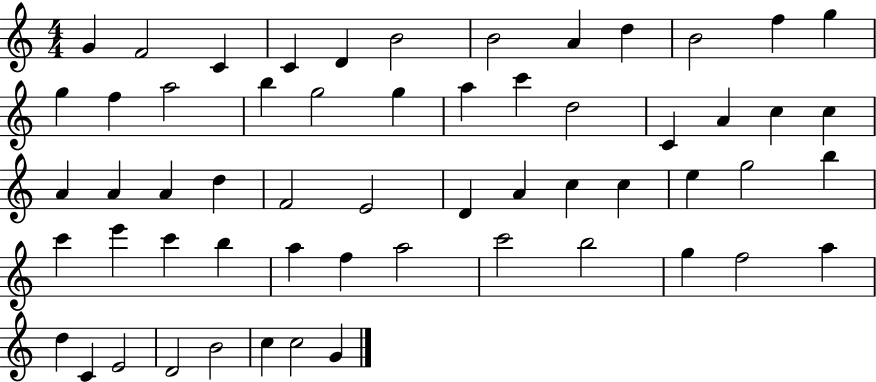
G4/q F4/h C4/q C4/q D4/q B4/h B4/h A4/q D5/q B4/h F5/q G5/q G5/q F5/q A5/h B5/q G5/h G5/q A5/q C6/q D5/h C4/q A4/q C5/q C5/q A4/q A4/q A4/q D5/q F4/h E4/h D4/q A4/q C5/q C5/q E5/q G5/h B5/q C6/q E6/q C6/q B5/q A5/q F5/q A5/h C6/h B5/h G5/q F5/h A5/q D5/q C4/q E4/h D4/h B4/h C5/q C5/h G4/q